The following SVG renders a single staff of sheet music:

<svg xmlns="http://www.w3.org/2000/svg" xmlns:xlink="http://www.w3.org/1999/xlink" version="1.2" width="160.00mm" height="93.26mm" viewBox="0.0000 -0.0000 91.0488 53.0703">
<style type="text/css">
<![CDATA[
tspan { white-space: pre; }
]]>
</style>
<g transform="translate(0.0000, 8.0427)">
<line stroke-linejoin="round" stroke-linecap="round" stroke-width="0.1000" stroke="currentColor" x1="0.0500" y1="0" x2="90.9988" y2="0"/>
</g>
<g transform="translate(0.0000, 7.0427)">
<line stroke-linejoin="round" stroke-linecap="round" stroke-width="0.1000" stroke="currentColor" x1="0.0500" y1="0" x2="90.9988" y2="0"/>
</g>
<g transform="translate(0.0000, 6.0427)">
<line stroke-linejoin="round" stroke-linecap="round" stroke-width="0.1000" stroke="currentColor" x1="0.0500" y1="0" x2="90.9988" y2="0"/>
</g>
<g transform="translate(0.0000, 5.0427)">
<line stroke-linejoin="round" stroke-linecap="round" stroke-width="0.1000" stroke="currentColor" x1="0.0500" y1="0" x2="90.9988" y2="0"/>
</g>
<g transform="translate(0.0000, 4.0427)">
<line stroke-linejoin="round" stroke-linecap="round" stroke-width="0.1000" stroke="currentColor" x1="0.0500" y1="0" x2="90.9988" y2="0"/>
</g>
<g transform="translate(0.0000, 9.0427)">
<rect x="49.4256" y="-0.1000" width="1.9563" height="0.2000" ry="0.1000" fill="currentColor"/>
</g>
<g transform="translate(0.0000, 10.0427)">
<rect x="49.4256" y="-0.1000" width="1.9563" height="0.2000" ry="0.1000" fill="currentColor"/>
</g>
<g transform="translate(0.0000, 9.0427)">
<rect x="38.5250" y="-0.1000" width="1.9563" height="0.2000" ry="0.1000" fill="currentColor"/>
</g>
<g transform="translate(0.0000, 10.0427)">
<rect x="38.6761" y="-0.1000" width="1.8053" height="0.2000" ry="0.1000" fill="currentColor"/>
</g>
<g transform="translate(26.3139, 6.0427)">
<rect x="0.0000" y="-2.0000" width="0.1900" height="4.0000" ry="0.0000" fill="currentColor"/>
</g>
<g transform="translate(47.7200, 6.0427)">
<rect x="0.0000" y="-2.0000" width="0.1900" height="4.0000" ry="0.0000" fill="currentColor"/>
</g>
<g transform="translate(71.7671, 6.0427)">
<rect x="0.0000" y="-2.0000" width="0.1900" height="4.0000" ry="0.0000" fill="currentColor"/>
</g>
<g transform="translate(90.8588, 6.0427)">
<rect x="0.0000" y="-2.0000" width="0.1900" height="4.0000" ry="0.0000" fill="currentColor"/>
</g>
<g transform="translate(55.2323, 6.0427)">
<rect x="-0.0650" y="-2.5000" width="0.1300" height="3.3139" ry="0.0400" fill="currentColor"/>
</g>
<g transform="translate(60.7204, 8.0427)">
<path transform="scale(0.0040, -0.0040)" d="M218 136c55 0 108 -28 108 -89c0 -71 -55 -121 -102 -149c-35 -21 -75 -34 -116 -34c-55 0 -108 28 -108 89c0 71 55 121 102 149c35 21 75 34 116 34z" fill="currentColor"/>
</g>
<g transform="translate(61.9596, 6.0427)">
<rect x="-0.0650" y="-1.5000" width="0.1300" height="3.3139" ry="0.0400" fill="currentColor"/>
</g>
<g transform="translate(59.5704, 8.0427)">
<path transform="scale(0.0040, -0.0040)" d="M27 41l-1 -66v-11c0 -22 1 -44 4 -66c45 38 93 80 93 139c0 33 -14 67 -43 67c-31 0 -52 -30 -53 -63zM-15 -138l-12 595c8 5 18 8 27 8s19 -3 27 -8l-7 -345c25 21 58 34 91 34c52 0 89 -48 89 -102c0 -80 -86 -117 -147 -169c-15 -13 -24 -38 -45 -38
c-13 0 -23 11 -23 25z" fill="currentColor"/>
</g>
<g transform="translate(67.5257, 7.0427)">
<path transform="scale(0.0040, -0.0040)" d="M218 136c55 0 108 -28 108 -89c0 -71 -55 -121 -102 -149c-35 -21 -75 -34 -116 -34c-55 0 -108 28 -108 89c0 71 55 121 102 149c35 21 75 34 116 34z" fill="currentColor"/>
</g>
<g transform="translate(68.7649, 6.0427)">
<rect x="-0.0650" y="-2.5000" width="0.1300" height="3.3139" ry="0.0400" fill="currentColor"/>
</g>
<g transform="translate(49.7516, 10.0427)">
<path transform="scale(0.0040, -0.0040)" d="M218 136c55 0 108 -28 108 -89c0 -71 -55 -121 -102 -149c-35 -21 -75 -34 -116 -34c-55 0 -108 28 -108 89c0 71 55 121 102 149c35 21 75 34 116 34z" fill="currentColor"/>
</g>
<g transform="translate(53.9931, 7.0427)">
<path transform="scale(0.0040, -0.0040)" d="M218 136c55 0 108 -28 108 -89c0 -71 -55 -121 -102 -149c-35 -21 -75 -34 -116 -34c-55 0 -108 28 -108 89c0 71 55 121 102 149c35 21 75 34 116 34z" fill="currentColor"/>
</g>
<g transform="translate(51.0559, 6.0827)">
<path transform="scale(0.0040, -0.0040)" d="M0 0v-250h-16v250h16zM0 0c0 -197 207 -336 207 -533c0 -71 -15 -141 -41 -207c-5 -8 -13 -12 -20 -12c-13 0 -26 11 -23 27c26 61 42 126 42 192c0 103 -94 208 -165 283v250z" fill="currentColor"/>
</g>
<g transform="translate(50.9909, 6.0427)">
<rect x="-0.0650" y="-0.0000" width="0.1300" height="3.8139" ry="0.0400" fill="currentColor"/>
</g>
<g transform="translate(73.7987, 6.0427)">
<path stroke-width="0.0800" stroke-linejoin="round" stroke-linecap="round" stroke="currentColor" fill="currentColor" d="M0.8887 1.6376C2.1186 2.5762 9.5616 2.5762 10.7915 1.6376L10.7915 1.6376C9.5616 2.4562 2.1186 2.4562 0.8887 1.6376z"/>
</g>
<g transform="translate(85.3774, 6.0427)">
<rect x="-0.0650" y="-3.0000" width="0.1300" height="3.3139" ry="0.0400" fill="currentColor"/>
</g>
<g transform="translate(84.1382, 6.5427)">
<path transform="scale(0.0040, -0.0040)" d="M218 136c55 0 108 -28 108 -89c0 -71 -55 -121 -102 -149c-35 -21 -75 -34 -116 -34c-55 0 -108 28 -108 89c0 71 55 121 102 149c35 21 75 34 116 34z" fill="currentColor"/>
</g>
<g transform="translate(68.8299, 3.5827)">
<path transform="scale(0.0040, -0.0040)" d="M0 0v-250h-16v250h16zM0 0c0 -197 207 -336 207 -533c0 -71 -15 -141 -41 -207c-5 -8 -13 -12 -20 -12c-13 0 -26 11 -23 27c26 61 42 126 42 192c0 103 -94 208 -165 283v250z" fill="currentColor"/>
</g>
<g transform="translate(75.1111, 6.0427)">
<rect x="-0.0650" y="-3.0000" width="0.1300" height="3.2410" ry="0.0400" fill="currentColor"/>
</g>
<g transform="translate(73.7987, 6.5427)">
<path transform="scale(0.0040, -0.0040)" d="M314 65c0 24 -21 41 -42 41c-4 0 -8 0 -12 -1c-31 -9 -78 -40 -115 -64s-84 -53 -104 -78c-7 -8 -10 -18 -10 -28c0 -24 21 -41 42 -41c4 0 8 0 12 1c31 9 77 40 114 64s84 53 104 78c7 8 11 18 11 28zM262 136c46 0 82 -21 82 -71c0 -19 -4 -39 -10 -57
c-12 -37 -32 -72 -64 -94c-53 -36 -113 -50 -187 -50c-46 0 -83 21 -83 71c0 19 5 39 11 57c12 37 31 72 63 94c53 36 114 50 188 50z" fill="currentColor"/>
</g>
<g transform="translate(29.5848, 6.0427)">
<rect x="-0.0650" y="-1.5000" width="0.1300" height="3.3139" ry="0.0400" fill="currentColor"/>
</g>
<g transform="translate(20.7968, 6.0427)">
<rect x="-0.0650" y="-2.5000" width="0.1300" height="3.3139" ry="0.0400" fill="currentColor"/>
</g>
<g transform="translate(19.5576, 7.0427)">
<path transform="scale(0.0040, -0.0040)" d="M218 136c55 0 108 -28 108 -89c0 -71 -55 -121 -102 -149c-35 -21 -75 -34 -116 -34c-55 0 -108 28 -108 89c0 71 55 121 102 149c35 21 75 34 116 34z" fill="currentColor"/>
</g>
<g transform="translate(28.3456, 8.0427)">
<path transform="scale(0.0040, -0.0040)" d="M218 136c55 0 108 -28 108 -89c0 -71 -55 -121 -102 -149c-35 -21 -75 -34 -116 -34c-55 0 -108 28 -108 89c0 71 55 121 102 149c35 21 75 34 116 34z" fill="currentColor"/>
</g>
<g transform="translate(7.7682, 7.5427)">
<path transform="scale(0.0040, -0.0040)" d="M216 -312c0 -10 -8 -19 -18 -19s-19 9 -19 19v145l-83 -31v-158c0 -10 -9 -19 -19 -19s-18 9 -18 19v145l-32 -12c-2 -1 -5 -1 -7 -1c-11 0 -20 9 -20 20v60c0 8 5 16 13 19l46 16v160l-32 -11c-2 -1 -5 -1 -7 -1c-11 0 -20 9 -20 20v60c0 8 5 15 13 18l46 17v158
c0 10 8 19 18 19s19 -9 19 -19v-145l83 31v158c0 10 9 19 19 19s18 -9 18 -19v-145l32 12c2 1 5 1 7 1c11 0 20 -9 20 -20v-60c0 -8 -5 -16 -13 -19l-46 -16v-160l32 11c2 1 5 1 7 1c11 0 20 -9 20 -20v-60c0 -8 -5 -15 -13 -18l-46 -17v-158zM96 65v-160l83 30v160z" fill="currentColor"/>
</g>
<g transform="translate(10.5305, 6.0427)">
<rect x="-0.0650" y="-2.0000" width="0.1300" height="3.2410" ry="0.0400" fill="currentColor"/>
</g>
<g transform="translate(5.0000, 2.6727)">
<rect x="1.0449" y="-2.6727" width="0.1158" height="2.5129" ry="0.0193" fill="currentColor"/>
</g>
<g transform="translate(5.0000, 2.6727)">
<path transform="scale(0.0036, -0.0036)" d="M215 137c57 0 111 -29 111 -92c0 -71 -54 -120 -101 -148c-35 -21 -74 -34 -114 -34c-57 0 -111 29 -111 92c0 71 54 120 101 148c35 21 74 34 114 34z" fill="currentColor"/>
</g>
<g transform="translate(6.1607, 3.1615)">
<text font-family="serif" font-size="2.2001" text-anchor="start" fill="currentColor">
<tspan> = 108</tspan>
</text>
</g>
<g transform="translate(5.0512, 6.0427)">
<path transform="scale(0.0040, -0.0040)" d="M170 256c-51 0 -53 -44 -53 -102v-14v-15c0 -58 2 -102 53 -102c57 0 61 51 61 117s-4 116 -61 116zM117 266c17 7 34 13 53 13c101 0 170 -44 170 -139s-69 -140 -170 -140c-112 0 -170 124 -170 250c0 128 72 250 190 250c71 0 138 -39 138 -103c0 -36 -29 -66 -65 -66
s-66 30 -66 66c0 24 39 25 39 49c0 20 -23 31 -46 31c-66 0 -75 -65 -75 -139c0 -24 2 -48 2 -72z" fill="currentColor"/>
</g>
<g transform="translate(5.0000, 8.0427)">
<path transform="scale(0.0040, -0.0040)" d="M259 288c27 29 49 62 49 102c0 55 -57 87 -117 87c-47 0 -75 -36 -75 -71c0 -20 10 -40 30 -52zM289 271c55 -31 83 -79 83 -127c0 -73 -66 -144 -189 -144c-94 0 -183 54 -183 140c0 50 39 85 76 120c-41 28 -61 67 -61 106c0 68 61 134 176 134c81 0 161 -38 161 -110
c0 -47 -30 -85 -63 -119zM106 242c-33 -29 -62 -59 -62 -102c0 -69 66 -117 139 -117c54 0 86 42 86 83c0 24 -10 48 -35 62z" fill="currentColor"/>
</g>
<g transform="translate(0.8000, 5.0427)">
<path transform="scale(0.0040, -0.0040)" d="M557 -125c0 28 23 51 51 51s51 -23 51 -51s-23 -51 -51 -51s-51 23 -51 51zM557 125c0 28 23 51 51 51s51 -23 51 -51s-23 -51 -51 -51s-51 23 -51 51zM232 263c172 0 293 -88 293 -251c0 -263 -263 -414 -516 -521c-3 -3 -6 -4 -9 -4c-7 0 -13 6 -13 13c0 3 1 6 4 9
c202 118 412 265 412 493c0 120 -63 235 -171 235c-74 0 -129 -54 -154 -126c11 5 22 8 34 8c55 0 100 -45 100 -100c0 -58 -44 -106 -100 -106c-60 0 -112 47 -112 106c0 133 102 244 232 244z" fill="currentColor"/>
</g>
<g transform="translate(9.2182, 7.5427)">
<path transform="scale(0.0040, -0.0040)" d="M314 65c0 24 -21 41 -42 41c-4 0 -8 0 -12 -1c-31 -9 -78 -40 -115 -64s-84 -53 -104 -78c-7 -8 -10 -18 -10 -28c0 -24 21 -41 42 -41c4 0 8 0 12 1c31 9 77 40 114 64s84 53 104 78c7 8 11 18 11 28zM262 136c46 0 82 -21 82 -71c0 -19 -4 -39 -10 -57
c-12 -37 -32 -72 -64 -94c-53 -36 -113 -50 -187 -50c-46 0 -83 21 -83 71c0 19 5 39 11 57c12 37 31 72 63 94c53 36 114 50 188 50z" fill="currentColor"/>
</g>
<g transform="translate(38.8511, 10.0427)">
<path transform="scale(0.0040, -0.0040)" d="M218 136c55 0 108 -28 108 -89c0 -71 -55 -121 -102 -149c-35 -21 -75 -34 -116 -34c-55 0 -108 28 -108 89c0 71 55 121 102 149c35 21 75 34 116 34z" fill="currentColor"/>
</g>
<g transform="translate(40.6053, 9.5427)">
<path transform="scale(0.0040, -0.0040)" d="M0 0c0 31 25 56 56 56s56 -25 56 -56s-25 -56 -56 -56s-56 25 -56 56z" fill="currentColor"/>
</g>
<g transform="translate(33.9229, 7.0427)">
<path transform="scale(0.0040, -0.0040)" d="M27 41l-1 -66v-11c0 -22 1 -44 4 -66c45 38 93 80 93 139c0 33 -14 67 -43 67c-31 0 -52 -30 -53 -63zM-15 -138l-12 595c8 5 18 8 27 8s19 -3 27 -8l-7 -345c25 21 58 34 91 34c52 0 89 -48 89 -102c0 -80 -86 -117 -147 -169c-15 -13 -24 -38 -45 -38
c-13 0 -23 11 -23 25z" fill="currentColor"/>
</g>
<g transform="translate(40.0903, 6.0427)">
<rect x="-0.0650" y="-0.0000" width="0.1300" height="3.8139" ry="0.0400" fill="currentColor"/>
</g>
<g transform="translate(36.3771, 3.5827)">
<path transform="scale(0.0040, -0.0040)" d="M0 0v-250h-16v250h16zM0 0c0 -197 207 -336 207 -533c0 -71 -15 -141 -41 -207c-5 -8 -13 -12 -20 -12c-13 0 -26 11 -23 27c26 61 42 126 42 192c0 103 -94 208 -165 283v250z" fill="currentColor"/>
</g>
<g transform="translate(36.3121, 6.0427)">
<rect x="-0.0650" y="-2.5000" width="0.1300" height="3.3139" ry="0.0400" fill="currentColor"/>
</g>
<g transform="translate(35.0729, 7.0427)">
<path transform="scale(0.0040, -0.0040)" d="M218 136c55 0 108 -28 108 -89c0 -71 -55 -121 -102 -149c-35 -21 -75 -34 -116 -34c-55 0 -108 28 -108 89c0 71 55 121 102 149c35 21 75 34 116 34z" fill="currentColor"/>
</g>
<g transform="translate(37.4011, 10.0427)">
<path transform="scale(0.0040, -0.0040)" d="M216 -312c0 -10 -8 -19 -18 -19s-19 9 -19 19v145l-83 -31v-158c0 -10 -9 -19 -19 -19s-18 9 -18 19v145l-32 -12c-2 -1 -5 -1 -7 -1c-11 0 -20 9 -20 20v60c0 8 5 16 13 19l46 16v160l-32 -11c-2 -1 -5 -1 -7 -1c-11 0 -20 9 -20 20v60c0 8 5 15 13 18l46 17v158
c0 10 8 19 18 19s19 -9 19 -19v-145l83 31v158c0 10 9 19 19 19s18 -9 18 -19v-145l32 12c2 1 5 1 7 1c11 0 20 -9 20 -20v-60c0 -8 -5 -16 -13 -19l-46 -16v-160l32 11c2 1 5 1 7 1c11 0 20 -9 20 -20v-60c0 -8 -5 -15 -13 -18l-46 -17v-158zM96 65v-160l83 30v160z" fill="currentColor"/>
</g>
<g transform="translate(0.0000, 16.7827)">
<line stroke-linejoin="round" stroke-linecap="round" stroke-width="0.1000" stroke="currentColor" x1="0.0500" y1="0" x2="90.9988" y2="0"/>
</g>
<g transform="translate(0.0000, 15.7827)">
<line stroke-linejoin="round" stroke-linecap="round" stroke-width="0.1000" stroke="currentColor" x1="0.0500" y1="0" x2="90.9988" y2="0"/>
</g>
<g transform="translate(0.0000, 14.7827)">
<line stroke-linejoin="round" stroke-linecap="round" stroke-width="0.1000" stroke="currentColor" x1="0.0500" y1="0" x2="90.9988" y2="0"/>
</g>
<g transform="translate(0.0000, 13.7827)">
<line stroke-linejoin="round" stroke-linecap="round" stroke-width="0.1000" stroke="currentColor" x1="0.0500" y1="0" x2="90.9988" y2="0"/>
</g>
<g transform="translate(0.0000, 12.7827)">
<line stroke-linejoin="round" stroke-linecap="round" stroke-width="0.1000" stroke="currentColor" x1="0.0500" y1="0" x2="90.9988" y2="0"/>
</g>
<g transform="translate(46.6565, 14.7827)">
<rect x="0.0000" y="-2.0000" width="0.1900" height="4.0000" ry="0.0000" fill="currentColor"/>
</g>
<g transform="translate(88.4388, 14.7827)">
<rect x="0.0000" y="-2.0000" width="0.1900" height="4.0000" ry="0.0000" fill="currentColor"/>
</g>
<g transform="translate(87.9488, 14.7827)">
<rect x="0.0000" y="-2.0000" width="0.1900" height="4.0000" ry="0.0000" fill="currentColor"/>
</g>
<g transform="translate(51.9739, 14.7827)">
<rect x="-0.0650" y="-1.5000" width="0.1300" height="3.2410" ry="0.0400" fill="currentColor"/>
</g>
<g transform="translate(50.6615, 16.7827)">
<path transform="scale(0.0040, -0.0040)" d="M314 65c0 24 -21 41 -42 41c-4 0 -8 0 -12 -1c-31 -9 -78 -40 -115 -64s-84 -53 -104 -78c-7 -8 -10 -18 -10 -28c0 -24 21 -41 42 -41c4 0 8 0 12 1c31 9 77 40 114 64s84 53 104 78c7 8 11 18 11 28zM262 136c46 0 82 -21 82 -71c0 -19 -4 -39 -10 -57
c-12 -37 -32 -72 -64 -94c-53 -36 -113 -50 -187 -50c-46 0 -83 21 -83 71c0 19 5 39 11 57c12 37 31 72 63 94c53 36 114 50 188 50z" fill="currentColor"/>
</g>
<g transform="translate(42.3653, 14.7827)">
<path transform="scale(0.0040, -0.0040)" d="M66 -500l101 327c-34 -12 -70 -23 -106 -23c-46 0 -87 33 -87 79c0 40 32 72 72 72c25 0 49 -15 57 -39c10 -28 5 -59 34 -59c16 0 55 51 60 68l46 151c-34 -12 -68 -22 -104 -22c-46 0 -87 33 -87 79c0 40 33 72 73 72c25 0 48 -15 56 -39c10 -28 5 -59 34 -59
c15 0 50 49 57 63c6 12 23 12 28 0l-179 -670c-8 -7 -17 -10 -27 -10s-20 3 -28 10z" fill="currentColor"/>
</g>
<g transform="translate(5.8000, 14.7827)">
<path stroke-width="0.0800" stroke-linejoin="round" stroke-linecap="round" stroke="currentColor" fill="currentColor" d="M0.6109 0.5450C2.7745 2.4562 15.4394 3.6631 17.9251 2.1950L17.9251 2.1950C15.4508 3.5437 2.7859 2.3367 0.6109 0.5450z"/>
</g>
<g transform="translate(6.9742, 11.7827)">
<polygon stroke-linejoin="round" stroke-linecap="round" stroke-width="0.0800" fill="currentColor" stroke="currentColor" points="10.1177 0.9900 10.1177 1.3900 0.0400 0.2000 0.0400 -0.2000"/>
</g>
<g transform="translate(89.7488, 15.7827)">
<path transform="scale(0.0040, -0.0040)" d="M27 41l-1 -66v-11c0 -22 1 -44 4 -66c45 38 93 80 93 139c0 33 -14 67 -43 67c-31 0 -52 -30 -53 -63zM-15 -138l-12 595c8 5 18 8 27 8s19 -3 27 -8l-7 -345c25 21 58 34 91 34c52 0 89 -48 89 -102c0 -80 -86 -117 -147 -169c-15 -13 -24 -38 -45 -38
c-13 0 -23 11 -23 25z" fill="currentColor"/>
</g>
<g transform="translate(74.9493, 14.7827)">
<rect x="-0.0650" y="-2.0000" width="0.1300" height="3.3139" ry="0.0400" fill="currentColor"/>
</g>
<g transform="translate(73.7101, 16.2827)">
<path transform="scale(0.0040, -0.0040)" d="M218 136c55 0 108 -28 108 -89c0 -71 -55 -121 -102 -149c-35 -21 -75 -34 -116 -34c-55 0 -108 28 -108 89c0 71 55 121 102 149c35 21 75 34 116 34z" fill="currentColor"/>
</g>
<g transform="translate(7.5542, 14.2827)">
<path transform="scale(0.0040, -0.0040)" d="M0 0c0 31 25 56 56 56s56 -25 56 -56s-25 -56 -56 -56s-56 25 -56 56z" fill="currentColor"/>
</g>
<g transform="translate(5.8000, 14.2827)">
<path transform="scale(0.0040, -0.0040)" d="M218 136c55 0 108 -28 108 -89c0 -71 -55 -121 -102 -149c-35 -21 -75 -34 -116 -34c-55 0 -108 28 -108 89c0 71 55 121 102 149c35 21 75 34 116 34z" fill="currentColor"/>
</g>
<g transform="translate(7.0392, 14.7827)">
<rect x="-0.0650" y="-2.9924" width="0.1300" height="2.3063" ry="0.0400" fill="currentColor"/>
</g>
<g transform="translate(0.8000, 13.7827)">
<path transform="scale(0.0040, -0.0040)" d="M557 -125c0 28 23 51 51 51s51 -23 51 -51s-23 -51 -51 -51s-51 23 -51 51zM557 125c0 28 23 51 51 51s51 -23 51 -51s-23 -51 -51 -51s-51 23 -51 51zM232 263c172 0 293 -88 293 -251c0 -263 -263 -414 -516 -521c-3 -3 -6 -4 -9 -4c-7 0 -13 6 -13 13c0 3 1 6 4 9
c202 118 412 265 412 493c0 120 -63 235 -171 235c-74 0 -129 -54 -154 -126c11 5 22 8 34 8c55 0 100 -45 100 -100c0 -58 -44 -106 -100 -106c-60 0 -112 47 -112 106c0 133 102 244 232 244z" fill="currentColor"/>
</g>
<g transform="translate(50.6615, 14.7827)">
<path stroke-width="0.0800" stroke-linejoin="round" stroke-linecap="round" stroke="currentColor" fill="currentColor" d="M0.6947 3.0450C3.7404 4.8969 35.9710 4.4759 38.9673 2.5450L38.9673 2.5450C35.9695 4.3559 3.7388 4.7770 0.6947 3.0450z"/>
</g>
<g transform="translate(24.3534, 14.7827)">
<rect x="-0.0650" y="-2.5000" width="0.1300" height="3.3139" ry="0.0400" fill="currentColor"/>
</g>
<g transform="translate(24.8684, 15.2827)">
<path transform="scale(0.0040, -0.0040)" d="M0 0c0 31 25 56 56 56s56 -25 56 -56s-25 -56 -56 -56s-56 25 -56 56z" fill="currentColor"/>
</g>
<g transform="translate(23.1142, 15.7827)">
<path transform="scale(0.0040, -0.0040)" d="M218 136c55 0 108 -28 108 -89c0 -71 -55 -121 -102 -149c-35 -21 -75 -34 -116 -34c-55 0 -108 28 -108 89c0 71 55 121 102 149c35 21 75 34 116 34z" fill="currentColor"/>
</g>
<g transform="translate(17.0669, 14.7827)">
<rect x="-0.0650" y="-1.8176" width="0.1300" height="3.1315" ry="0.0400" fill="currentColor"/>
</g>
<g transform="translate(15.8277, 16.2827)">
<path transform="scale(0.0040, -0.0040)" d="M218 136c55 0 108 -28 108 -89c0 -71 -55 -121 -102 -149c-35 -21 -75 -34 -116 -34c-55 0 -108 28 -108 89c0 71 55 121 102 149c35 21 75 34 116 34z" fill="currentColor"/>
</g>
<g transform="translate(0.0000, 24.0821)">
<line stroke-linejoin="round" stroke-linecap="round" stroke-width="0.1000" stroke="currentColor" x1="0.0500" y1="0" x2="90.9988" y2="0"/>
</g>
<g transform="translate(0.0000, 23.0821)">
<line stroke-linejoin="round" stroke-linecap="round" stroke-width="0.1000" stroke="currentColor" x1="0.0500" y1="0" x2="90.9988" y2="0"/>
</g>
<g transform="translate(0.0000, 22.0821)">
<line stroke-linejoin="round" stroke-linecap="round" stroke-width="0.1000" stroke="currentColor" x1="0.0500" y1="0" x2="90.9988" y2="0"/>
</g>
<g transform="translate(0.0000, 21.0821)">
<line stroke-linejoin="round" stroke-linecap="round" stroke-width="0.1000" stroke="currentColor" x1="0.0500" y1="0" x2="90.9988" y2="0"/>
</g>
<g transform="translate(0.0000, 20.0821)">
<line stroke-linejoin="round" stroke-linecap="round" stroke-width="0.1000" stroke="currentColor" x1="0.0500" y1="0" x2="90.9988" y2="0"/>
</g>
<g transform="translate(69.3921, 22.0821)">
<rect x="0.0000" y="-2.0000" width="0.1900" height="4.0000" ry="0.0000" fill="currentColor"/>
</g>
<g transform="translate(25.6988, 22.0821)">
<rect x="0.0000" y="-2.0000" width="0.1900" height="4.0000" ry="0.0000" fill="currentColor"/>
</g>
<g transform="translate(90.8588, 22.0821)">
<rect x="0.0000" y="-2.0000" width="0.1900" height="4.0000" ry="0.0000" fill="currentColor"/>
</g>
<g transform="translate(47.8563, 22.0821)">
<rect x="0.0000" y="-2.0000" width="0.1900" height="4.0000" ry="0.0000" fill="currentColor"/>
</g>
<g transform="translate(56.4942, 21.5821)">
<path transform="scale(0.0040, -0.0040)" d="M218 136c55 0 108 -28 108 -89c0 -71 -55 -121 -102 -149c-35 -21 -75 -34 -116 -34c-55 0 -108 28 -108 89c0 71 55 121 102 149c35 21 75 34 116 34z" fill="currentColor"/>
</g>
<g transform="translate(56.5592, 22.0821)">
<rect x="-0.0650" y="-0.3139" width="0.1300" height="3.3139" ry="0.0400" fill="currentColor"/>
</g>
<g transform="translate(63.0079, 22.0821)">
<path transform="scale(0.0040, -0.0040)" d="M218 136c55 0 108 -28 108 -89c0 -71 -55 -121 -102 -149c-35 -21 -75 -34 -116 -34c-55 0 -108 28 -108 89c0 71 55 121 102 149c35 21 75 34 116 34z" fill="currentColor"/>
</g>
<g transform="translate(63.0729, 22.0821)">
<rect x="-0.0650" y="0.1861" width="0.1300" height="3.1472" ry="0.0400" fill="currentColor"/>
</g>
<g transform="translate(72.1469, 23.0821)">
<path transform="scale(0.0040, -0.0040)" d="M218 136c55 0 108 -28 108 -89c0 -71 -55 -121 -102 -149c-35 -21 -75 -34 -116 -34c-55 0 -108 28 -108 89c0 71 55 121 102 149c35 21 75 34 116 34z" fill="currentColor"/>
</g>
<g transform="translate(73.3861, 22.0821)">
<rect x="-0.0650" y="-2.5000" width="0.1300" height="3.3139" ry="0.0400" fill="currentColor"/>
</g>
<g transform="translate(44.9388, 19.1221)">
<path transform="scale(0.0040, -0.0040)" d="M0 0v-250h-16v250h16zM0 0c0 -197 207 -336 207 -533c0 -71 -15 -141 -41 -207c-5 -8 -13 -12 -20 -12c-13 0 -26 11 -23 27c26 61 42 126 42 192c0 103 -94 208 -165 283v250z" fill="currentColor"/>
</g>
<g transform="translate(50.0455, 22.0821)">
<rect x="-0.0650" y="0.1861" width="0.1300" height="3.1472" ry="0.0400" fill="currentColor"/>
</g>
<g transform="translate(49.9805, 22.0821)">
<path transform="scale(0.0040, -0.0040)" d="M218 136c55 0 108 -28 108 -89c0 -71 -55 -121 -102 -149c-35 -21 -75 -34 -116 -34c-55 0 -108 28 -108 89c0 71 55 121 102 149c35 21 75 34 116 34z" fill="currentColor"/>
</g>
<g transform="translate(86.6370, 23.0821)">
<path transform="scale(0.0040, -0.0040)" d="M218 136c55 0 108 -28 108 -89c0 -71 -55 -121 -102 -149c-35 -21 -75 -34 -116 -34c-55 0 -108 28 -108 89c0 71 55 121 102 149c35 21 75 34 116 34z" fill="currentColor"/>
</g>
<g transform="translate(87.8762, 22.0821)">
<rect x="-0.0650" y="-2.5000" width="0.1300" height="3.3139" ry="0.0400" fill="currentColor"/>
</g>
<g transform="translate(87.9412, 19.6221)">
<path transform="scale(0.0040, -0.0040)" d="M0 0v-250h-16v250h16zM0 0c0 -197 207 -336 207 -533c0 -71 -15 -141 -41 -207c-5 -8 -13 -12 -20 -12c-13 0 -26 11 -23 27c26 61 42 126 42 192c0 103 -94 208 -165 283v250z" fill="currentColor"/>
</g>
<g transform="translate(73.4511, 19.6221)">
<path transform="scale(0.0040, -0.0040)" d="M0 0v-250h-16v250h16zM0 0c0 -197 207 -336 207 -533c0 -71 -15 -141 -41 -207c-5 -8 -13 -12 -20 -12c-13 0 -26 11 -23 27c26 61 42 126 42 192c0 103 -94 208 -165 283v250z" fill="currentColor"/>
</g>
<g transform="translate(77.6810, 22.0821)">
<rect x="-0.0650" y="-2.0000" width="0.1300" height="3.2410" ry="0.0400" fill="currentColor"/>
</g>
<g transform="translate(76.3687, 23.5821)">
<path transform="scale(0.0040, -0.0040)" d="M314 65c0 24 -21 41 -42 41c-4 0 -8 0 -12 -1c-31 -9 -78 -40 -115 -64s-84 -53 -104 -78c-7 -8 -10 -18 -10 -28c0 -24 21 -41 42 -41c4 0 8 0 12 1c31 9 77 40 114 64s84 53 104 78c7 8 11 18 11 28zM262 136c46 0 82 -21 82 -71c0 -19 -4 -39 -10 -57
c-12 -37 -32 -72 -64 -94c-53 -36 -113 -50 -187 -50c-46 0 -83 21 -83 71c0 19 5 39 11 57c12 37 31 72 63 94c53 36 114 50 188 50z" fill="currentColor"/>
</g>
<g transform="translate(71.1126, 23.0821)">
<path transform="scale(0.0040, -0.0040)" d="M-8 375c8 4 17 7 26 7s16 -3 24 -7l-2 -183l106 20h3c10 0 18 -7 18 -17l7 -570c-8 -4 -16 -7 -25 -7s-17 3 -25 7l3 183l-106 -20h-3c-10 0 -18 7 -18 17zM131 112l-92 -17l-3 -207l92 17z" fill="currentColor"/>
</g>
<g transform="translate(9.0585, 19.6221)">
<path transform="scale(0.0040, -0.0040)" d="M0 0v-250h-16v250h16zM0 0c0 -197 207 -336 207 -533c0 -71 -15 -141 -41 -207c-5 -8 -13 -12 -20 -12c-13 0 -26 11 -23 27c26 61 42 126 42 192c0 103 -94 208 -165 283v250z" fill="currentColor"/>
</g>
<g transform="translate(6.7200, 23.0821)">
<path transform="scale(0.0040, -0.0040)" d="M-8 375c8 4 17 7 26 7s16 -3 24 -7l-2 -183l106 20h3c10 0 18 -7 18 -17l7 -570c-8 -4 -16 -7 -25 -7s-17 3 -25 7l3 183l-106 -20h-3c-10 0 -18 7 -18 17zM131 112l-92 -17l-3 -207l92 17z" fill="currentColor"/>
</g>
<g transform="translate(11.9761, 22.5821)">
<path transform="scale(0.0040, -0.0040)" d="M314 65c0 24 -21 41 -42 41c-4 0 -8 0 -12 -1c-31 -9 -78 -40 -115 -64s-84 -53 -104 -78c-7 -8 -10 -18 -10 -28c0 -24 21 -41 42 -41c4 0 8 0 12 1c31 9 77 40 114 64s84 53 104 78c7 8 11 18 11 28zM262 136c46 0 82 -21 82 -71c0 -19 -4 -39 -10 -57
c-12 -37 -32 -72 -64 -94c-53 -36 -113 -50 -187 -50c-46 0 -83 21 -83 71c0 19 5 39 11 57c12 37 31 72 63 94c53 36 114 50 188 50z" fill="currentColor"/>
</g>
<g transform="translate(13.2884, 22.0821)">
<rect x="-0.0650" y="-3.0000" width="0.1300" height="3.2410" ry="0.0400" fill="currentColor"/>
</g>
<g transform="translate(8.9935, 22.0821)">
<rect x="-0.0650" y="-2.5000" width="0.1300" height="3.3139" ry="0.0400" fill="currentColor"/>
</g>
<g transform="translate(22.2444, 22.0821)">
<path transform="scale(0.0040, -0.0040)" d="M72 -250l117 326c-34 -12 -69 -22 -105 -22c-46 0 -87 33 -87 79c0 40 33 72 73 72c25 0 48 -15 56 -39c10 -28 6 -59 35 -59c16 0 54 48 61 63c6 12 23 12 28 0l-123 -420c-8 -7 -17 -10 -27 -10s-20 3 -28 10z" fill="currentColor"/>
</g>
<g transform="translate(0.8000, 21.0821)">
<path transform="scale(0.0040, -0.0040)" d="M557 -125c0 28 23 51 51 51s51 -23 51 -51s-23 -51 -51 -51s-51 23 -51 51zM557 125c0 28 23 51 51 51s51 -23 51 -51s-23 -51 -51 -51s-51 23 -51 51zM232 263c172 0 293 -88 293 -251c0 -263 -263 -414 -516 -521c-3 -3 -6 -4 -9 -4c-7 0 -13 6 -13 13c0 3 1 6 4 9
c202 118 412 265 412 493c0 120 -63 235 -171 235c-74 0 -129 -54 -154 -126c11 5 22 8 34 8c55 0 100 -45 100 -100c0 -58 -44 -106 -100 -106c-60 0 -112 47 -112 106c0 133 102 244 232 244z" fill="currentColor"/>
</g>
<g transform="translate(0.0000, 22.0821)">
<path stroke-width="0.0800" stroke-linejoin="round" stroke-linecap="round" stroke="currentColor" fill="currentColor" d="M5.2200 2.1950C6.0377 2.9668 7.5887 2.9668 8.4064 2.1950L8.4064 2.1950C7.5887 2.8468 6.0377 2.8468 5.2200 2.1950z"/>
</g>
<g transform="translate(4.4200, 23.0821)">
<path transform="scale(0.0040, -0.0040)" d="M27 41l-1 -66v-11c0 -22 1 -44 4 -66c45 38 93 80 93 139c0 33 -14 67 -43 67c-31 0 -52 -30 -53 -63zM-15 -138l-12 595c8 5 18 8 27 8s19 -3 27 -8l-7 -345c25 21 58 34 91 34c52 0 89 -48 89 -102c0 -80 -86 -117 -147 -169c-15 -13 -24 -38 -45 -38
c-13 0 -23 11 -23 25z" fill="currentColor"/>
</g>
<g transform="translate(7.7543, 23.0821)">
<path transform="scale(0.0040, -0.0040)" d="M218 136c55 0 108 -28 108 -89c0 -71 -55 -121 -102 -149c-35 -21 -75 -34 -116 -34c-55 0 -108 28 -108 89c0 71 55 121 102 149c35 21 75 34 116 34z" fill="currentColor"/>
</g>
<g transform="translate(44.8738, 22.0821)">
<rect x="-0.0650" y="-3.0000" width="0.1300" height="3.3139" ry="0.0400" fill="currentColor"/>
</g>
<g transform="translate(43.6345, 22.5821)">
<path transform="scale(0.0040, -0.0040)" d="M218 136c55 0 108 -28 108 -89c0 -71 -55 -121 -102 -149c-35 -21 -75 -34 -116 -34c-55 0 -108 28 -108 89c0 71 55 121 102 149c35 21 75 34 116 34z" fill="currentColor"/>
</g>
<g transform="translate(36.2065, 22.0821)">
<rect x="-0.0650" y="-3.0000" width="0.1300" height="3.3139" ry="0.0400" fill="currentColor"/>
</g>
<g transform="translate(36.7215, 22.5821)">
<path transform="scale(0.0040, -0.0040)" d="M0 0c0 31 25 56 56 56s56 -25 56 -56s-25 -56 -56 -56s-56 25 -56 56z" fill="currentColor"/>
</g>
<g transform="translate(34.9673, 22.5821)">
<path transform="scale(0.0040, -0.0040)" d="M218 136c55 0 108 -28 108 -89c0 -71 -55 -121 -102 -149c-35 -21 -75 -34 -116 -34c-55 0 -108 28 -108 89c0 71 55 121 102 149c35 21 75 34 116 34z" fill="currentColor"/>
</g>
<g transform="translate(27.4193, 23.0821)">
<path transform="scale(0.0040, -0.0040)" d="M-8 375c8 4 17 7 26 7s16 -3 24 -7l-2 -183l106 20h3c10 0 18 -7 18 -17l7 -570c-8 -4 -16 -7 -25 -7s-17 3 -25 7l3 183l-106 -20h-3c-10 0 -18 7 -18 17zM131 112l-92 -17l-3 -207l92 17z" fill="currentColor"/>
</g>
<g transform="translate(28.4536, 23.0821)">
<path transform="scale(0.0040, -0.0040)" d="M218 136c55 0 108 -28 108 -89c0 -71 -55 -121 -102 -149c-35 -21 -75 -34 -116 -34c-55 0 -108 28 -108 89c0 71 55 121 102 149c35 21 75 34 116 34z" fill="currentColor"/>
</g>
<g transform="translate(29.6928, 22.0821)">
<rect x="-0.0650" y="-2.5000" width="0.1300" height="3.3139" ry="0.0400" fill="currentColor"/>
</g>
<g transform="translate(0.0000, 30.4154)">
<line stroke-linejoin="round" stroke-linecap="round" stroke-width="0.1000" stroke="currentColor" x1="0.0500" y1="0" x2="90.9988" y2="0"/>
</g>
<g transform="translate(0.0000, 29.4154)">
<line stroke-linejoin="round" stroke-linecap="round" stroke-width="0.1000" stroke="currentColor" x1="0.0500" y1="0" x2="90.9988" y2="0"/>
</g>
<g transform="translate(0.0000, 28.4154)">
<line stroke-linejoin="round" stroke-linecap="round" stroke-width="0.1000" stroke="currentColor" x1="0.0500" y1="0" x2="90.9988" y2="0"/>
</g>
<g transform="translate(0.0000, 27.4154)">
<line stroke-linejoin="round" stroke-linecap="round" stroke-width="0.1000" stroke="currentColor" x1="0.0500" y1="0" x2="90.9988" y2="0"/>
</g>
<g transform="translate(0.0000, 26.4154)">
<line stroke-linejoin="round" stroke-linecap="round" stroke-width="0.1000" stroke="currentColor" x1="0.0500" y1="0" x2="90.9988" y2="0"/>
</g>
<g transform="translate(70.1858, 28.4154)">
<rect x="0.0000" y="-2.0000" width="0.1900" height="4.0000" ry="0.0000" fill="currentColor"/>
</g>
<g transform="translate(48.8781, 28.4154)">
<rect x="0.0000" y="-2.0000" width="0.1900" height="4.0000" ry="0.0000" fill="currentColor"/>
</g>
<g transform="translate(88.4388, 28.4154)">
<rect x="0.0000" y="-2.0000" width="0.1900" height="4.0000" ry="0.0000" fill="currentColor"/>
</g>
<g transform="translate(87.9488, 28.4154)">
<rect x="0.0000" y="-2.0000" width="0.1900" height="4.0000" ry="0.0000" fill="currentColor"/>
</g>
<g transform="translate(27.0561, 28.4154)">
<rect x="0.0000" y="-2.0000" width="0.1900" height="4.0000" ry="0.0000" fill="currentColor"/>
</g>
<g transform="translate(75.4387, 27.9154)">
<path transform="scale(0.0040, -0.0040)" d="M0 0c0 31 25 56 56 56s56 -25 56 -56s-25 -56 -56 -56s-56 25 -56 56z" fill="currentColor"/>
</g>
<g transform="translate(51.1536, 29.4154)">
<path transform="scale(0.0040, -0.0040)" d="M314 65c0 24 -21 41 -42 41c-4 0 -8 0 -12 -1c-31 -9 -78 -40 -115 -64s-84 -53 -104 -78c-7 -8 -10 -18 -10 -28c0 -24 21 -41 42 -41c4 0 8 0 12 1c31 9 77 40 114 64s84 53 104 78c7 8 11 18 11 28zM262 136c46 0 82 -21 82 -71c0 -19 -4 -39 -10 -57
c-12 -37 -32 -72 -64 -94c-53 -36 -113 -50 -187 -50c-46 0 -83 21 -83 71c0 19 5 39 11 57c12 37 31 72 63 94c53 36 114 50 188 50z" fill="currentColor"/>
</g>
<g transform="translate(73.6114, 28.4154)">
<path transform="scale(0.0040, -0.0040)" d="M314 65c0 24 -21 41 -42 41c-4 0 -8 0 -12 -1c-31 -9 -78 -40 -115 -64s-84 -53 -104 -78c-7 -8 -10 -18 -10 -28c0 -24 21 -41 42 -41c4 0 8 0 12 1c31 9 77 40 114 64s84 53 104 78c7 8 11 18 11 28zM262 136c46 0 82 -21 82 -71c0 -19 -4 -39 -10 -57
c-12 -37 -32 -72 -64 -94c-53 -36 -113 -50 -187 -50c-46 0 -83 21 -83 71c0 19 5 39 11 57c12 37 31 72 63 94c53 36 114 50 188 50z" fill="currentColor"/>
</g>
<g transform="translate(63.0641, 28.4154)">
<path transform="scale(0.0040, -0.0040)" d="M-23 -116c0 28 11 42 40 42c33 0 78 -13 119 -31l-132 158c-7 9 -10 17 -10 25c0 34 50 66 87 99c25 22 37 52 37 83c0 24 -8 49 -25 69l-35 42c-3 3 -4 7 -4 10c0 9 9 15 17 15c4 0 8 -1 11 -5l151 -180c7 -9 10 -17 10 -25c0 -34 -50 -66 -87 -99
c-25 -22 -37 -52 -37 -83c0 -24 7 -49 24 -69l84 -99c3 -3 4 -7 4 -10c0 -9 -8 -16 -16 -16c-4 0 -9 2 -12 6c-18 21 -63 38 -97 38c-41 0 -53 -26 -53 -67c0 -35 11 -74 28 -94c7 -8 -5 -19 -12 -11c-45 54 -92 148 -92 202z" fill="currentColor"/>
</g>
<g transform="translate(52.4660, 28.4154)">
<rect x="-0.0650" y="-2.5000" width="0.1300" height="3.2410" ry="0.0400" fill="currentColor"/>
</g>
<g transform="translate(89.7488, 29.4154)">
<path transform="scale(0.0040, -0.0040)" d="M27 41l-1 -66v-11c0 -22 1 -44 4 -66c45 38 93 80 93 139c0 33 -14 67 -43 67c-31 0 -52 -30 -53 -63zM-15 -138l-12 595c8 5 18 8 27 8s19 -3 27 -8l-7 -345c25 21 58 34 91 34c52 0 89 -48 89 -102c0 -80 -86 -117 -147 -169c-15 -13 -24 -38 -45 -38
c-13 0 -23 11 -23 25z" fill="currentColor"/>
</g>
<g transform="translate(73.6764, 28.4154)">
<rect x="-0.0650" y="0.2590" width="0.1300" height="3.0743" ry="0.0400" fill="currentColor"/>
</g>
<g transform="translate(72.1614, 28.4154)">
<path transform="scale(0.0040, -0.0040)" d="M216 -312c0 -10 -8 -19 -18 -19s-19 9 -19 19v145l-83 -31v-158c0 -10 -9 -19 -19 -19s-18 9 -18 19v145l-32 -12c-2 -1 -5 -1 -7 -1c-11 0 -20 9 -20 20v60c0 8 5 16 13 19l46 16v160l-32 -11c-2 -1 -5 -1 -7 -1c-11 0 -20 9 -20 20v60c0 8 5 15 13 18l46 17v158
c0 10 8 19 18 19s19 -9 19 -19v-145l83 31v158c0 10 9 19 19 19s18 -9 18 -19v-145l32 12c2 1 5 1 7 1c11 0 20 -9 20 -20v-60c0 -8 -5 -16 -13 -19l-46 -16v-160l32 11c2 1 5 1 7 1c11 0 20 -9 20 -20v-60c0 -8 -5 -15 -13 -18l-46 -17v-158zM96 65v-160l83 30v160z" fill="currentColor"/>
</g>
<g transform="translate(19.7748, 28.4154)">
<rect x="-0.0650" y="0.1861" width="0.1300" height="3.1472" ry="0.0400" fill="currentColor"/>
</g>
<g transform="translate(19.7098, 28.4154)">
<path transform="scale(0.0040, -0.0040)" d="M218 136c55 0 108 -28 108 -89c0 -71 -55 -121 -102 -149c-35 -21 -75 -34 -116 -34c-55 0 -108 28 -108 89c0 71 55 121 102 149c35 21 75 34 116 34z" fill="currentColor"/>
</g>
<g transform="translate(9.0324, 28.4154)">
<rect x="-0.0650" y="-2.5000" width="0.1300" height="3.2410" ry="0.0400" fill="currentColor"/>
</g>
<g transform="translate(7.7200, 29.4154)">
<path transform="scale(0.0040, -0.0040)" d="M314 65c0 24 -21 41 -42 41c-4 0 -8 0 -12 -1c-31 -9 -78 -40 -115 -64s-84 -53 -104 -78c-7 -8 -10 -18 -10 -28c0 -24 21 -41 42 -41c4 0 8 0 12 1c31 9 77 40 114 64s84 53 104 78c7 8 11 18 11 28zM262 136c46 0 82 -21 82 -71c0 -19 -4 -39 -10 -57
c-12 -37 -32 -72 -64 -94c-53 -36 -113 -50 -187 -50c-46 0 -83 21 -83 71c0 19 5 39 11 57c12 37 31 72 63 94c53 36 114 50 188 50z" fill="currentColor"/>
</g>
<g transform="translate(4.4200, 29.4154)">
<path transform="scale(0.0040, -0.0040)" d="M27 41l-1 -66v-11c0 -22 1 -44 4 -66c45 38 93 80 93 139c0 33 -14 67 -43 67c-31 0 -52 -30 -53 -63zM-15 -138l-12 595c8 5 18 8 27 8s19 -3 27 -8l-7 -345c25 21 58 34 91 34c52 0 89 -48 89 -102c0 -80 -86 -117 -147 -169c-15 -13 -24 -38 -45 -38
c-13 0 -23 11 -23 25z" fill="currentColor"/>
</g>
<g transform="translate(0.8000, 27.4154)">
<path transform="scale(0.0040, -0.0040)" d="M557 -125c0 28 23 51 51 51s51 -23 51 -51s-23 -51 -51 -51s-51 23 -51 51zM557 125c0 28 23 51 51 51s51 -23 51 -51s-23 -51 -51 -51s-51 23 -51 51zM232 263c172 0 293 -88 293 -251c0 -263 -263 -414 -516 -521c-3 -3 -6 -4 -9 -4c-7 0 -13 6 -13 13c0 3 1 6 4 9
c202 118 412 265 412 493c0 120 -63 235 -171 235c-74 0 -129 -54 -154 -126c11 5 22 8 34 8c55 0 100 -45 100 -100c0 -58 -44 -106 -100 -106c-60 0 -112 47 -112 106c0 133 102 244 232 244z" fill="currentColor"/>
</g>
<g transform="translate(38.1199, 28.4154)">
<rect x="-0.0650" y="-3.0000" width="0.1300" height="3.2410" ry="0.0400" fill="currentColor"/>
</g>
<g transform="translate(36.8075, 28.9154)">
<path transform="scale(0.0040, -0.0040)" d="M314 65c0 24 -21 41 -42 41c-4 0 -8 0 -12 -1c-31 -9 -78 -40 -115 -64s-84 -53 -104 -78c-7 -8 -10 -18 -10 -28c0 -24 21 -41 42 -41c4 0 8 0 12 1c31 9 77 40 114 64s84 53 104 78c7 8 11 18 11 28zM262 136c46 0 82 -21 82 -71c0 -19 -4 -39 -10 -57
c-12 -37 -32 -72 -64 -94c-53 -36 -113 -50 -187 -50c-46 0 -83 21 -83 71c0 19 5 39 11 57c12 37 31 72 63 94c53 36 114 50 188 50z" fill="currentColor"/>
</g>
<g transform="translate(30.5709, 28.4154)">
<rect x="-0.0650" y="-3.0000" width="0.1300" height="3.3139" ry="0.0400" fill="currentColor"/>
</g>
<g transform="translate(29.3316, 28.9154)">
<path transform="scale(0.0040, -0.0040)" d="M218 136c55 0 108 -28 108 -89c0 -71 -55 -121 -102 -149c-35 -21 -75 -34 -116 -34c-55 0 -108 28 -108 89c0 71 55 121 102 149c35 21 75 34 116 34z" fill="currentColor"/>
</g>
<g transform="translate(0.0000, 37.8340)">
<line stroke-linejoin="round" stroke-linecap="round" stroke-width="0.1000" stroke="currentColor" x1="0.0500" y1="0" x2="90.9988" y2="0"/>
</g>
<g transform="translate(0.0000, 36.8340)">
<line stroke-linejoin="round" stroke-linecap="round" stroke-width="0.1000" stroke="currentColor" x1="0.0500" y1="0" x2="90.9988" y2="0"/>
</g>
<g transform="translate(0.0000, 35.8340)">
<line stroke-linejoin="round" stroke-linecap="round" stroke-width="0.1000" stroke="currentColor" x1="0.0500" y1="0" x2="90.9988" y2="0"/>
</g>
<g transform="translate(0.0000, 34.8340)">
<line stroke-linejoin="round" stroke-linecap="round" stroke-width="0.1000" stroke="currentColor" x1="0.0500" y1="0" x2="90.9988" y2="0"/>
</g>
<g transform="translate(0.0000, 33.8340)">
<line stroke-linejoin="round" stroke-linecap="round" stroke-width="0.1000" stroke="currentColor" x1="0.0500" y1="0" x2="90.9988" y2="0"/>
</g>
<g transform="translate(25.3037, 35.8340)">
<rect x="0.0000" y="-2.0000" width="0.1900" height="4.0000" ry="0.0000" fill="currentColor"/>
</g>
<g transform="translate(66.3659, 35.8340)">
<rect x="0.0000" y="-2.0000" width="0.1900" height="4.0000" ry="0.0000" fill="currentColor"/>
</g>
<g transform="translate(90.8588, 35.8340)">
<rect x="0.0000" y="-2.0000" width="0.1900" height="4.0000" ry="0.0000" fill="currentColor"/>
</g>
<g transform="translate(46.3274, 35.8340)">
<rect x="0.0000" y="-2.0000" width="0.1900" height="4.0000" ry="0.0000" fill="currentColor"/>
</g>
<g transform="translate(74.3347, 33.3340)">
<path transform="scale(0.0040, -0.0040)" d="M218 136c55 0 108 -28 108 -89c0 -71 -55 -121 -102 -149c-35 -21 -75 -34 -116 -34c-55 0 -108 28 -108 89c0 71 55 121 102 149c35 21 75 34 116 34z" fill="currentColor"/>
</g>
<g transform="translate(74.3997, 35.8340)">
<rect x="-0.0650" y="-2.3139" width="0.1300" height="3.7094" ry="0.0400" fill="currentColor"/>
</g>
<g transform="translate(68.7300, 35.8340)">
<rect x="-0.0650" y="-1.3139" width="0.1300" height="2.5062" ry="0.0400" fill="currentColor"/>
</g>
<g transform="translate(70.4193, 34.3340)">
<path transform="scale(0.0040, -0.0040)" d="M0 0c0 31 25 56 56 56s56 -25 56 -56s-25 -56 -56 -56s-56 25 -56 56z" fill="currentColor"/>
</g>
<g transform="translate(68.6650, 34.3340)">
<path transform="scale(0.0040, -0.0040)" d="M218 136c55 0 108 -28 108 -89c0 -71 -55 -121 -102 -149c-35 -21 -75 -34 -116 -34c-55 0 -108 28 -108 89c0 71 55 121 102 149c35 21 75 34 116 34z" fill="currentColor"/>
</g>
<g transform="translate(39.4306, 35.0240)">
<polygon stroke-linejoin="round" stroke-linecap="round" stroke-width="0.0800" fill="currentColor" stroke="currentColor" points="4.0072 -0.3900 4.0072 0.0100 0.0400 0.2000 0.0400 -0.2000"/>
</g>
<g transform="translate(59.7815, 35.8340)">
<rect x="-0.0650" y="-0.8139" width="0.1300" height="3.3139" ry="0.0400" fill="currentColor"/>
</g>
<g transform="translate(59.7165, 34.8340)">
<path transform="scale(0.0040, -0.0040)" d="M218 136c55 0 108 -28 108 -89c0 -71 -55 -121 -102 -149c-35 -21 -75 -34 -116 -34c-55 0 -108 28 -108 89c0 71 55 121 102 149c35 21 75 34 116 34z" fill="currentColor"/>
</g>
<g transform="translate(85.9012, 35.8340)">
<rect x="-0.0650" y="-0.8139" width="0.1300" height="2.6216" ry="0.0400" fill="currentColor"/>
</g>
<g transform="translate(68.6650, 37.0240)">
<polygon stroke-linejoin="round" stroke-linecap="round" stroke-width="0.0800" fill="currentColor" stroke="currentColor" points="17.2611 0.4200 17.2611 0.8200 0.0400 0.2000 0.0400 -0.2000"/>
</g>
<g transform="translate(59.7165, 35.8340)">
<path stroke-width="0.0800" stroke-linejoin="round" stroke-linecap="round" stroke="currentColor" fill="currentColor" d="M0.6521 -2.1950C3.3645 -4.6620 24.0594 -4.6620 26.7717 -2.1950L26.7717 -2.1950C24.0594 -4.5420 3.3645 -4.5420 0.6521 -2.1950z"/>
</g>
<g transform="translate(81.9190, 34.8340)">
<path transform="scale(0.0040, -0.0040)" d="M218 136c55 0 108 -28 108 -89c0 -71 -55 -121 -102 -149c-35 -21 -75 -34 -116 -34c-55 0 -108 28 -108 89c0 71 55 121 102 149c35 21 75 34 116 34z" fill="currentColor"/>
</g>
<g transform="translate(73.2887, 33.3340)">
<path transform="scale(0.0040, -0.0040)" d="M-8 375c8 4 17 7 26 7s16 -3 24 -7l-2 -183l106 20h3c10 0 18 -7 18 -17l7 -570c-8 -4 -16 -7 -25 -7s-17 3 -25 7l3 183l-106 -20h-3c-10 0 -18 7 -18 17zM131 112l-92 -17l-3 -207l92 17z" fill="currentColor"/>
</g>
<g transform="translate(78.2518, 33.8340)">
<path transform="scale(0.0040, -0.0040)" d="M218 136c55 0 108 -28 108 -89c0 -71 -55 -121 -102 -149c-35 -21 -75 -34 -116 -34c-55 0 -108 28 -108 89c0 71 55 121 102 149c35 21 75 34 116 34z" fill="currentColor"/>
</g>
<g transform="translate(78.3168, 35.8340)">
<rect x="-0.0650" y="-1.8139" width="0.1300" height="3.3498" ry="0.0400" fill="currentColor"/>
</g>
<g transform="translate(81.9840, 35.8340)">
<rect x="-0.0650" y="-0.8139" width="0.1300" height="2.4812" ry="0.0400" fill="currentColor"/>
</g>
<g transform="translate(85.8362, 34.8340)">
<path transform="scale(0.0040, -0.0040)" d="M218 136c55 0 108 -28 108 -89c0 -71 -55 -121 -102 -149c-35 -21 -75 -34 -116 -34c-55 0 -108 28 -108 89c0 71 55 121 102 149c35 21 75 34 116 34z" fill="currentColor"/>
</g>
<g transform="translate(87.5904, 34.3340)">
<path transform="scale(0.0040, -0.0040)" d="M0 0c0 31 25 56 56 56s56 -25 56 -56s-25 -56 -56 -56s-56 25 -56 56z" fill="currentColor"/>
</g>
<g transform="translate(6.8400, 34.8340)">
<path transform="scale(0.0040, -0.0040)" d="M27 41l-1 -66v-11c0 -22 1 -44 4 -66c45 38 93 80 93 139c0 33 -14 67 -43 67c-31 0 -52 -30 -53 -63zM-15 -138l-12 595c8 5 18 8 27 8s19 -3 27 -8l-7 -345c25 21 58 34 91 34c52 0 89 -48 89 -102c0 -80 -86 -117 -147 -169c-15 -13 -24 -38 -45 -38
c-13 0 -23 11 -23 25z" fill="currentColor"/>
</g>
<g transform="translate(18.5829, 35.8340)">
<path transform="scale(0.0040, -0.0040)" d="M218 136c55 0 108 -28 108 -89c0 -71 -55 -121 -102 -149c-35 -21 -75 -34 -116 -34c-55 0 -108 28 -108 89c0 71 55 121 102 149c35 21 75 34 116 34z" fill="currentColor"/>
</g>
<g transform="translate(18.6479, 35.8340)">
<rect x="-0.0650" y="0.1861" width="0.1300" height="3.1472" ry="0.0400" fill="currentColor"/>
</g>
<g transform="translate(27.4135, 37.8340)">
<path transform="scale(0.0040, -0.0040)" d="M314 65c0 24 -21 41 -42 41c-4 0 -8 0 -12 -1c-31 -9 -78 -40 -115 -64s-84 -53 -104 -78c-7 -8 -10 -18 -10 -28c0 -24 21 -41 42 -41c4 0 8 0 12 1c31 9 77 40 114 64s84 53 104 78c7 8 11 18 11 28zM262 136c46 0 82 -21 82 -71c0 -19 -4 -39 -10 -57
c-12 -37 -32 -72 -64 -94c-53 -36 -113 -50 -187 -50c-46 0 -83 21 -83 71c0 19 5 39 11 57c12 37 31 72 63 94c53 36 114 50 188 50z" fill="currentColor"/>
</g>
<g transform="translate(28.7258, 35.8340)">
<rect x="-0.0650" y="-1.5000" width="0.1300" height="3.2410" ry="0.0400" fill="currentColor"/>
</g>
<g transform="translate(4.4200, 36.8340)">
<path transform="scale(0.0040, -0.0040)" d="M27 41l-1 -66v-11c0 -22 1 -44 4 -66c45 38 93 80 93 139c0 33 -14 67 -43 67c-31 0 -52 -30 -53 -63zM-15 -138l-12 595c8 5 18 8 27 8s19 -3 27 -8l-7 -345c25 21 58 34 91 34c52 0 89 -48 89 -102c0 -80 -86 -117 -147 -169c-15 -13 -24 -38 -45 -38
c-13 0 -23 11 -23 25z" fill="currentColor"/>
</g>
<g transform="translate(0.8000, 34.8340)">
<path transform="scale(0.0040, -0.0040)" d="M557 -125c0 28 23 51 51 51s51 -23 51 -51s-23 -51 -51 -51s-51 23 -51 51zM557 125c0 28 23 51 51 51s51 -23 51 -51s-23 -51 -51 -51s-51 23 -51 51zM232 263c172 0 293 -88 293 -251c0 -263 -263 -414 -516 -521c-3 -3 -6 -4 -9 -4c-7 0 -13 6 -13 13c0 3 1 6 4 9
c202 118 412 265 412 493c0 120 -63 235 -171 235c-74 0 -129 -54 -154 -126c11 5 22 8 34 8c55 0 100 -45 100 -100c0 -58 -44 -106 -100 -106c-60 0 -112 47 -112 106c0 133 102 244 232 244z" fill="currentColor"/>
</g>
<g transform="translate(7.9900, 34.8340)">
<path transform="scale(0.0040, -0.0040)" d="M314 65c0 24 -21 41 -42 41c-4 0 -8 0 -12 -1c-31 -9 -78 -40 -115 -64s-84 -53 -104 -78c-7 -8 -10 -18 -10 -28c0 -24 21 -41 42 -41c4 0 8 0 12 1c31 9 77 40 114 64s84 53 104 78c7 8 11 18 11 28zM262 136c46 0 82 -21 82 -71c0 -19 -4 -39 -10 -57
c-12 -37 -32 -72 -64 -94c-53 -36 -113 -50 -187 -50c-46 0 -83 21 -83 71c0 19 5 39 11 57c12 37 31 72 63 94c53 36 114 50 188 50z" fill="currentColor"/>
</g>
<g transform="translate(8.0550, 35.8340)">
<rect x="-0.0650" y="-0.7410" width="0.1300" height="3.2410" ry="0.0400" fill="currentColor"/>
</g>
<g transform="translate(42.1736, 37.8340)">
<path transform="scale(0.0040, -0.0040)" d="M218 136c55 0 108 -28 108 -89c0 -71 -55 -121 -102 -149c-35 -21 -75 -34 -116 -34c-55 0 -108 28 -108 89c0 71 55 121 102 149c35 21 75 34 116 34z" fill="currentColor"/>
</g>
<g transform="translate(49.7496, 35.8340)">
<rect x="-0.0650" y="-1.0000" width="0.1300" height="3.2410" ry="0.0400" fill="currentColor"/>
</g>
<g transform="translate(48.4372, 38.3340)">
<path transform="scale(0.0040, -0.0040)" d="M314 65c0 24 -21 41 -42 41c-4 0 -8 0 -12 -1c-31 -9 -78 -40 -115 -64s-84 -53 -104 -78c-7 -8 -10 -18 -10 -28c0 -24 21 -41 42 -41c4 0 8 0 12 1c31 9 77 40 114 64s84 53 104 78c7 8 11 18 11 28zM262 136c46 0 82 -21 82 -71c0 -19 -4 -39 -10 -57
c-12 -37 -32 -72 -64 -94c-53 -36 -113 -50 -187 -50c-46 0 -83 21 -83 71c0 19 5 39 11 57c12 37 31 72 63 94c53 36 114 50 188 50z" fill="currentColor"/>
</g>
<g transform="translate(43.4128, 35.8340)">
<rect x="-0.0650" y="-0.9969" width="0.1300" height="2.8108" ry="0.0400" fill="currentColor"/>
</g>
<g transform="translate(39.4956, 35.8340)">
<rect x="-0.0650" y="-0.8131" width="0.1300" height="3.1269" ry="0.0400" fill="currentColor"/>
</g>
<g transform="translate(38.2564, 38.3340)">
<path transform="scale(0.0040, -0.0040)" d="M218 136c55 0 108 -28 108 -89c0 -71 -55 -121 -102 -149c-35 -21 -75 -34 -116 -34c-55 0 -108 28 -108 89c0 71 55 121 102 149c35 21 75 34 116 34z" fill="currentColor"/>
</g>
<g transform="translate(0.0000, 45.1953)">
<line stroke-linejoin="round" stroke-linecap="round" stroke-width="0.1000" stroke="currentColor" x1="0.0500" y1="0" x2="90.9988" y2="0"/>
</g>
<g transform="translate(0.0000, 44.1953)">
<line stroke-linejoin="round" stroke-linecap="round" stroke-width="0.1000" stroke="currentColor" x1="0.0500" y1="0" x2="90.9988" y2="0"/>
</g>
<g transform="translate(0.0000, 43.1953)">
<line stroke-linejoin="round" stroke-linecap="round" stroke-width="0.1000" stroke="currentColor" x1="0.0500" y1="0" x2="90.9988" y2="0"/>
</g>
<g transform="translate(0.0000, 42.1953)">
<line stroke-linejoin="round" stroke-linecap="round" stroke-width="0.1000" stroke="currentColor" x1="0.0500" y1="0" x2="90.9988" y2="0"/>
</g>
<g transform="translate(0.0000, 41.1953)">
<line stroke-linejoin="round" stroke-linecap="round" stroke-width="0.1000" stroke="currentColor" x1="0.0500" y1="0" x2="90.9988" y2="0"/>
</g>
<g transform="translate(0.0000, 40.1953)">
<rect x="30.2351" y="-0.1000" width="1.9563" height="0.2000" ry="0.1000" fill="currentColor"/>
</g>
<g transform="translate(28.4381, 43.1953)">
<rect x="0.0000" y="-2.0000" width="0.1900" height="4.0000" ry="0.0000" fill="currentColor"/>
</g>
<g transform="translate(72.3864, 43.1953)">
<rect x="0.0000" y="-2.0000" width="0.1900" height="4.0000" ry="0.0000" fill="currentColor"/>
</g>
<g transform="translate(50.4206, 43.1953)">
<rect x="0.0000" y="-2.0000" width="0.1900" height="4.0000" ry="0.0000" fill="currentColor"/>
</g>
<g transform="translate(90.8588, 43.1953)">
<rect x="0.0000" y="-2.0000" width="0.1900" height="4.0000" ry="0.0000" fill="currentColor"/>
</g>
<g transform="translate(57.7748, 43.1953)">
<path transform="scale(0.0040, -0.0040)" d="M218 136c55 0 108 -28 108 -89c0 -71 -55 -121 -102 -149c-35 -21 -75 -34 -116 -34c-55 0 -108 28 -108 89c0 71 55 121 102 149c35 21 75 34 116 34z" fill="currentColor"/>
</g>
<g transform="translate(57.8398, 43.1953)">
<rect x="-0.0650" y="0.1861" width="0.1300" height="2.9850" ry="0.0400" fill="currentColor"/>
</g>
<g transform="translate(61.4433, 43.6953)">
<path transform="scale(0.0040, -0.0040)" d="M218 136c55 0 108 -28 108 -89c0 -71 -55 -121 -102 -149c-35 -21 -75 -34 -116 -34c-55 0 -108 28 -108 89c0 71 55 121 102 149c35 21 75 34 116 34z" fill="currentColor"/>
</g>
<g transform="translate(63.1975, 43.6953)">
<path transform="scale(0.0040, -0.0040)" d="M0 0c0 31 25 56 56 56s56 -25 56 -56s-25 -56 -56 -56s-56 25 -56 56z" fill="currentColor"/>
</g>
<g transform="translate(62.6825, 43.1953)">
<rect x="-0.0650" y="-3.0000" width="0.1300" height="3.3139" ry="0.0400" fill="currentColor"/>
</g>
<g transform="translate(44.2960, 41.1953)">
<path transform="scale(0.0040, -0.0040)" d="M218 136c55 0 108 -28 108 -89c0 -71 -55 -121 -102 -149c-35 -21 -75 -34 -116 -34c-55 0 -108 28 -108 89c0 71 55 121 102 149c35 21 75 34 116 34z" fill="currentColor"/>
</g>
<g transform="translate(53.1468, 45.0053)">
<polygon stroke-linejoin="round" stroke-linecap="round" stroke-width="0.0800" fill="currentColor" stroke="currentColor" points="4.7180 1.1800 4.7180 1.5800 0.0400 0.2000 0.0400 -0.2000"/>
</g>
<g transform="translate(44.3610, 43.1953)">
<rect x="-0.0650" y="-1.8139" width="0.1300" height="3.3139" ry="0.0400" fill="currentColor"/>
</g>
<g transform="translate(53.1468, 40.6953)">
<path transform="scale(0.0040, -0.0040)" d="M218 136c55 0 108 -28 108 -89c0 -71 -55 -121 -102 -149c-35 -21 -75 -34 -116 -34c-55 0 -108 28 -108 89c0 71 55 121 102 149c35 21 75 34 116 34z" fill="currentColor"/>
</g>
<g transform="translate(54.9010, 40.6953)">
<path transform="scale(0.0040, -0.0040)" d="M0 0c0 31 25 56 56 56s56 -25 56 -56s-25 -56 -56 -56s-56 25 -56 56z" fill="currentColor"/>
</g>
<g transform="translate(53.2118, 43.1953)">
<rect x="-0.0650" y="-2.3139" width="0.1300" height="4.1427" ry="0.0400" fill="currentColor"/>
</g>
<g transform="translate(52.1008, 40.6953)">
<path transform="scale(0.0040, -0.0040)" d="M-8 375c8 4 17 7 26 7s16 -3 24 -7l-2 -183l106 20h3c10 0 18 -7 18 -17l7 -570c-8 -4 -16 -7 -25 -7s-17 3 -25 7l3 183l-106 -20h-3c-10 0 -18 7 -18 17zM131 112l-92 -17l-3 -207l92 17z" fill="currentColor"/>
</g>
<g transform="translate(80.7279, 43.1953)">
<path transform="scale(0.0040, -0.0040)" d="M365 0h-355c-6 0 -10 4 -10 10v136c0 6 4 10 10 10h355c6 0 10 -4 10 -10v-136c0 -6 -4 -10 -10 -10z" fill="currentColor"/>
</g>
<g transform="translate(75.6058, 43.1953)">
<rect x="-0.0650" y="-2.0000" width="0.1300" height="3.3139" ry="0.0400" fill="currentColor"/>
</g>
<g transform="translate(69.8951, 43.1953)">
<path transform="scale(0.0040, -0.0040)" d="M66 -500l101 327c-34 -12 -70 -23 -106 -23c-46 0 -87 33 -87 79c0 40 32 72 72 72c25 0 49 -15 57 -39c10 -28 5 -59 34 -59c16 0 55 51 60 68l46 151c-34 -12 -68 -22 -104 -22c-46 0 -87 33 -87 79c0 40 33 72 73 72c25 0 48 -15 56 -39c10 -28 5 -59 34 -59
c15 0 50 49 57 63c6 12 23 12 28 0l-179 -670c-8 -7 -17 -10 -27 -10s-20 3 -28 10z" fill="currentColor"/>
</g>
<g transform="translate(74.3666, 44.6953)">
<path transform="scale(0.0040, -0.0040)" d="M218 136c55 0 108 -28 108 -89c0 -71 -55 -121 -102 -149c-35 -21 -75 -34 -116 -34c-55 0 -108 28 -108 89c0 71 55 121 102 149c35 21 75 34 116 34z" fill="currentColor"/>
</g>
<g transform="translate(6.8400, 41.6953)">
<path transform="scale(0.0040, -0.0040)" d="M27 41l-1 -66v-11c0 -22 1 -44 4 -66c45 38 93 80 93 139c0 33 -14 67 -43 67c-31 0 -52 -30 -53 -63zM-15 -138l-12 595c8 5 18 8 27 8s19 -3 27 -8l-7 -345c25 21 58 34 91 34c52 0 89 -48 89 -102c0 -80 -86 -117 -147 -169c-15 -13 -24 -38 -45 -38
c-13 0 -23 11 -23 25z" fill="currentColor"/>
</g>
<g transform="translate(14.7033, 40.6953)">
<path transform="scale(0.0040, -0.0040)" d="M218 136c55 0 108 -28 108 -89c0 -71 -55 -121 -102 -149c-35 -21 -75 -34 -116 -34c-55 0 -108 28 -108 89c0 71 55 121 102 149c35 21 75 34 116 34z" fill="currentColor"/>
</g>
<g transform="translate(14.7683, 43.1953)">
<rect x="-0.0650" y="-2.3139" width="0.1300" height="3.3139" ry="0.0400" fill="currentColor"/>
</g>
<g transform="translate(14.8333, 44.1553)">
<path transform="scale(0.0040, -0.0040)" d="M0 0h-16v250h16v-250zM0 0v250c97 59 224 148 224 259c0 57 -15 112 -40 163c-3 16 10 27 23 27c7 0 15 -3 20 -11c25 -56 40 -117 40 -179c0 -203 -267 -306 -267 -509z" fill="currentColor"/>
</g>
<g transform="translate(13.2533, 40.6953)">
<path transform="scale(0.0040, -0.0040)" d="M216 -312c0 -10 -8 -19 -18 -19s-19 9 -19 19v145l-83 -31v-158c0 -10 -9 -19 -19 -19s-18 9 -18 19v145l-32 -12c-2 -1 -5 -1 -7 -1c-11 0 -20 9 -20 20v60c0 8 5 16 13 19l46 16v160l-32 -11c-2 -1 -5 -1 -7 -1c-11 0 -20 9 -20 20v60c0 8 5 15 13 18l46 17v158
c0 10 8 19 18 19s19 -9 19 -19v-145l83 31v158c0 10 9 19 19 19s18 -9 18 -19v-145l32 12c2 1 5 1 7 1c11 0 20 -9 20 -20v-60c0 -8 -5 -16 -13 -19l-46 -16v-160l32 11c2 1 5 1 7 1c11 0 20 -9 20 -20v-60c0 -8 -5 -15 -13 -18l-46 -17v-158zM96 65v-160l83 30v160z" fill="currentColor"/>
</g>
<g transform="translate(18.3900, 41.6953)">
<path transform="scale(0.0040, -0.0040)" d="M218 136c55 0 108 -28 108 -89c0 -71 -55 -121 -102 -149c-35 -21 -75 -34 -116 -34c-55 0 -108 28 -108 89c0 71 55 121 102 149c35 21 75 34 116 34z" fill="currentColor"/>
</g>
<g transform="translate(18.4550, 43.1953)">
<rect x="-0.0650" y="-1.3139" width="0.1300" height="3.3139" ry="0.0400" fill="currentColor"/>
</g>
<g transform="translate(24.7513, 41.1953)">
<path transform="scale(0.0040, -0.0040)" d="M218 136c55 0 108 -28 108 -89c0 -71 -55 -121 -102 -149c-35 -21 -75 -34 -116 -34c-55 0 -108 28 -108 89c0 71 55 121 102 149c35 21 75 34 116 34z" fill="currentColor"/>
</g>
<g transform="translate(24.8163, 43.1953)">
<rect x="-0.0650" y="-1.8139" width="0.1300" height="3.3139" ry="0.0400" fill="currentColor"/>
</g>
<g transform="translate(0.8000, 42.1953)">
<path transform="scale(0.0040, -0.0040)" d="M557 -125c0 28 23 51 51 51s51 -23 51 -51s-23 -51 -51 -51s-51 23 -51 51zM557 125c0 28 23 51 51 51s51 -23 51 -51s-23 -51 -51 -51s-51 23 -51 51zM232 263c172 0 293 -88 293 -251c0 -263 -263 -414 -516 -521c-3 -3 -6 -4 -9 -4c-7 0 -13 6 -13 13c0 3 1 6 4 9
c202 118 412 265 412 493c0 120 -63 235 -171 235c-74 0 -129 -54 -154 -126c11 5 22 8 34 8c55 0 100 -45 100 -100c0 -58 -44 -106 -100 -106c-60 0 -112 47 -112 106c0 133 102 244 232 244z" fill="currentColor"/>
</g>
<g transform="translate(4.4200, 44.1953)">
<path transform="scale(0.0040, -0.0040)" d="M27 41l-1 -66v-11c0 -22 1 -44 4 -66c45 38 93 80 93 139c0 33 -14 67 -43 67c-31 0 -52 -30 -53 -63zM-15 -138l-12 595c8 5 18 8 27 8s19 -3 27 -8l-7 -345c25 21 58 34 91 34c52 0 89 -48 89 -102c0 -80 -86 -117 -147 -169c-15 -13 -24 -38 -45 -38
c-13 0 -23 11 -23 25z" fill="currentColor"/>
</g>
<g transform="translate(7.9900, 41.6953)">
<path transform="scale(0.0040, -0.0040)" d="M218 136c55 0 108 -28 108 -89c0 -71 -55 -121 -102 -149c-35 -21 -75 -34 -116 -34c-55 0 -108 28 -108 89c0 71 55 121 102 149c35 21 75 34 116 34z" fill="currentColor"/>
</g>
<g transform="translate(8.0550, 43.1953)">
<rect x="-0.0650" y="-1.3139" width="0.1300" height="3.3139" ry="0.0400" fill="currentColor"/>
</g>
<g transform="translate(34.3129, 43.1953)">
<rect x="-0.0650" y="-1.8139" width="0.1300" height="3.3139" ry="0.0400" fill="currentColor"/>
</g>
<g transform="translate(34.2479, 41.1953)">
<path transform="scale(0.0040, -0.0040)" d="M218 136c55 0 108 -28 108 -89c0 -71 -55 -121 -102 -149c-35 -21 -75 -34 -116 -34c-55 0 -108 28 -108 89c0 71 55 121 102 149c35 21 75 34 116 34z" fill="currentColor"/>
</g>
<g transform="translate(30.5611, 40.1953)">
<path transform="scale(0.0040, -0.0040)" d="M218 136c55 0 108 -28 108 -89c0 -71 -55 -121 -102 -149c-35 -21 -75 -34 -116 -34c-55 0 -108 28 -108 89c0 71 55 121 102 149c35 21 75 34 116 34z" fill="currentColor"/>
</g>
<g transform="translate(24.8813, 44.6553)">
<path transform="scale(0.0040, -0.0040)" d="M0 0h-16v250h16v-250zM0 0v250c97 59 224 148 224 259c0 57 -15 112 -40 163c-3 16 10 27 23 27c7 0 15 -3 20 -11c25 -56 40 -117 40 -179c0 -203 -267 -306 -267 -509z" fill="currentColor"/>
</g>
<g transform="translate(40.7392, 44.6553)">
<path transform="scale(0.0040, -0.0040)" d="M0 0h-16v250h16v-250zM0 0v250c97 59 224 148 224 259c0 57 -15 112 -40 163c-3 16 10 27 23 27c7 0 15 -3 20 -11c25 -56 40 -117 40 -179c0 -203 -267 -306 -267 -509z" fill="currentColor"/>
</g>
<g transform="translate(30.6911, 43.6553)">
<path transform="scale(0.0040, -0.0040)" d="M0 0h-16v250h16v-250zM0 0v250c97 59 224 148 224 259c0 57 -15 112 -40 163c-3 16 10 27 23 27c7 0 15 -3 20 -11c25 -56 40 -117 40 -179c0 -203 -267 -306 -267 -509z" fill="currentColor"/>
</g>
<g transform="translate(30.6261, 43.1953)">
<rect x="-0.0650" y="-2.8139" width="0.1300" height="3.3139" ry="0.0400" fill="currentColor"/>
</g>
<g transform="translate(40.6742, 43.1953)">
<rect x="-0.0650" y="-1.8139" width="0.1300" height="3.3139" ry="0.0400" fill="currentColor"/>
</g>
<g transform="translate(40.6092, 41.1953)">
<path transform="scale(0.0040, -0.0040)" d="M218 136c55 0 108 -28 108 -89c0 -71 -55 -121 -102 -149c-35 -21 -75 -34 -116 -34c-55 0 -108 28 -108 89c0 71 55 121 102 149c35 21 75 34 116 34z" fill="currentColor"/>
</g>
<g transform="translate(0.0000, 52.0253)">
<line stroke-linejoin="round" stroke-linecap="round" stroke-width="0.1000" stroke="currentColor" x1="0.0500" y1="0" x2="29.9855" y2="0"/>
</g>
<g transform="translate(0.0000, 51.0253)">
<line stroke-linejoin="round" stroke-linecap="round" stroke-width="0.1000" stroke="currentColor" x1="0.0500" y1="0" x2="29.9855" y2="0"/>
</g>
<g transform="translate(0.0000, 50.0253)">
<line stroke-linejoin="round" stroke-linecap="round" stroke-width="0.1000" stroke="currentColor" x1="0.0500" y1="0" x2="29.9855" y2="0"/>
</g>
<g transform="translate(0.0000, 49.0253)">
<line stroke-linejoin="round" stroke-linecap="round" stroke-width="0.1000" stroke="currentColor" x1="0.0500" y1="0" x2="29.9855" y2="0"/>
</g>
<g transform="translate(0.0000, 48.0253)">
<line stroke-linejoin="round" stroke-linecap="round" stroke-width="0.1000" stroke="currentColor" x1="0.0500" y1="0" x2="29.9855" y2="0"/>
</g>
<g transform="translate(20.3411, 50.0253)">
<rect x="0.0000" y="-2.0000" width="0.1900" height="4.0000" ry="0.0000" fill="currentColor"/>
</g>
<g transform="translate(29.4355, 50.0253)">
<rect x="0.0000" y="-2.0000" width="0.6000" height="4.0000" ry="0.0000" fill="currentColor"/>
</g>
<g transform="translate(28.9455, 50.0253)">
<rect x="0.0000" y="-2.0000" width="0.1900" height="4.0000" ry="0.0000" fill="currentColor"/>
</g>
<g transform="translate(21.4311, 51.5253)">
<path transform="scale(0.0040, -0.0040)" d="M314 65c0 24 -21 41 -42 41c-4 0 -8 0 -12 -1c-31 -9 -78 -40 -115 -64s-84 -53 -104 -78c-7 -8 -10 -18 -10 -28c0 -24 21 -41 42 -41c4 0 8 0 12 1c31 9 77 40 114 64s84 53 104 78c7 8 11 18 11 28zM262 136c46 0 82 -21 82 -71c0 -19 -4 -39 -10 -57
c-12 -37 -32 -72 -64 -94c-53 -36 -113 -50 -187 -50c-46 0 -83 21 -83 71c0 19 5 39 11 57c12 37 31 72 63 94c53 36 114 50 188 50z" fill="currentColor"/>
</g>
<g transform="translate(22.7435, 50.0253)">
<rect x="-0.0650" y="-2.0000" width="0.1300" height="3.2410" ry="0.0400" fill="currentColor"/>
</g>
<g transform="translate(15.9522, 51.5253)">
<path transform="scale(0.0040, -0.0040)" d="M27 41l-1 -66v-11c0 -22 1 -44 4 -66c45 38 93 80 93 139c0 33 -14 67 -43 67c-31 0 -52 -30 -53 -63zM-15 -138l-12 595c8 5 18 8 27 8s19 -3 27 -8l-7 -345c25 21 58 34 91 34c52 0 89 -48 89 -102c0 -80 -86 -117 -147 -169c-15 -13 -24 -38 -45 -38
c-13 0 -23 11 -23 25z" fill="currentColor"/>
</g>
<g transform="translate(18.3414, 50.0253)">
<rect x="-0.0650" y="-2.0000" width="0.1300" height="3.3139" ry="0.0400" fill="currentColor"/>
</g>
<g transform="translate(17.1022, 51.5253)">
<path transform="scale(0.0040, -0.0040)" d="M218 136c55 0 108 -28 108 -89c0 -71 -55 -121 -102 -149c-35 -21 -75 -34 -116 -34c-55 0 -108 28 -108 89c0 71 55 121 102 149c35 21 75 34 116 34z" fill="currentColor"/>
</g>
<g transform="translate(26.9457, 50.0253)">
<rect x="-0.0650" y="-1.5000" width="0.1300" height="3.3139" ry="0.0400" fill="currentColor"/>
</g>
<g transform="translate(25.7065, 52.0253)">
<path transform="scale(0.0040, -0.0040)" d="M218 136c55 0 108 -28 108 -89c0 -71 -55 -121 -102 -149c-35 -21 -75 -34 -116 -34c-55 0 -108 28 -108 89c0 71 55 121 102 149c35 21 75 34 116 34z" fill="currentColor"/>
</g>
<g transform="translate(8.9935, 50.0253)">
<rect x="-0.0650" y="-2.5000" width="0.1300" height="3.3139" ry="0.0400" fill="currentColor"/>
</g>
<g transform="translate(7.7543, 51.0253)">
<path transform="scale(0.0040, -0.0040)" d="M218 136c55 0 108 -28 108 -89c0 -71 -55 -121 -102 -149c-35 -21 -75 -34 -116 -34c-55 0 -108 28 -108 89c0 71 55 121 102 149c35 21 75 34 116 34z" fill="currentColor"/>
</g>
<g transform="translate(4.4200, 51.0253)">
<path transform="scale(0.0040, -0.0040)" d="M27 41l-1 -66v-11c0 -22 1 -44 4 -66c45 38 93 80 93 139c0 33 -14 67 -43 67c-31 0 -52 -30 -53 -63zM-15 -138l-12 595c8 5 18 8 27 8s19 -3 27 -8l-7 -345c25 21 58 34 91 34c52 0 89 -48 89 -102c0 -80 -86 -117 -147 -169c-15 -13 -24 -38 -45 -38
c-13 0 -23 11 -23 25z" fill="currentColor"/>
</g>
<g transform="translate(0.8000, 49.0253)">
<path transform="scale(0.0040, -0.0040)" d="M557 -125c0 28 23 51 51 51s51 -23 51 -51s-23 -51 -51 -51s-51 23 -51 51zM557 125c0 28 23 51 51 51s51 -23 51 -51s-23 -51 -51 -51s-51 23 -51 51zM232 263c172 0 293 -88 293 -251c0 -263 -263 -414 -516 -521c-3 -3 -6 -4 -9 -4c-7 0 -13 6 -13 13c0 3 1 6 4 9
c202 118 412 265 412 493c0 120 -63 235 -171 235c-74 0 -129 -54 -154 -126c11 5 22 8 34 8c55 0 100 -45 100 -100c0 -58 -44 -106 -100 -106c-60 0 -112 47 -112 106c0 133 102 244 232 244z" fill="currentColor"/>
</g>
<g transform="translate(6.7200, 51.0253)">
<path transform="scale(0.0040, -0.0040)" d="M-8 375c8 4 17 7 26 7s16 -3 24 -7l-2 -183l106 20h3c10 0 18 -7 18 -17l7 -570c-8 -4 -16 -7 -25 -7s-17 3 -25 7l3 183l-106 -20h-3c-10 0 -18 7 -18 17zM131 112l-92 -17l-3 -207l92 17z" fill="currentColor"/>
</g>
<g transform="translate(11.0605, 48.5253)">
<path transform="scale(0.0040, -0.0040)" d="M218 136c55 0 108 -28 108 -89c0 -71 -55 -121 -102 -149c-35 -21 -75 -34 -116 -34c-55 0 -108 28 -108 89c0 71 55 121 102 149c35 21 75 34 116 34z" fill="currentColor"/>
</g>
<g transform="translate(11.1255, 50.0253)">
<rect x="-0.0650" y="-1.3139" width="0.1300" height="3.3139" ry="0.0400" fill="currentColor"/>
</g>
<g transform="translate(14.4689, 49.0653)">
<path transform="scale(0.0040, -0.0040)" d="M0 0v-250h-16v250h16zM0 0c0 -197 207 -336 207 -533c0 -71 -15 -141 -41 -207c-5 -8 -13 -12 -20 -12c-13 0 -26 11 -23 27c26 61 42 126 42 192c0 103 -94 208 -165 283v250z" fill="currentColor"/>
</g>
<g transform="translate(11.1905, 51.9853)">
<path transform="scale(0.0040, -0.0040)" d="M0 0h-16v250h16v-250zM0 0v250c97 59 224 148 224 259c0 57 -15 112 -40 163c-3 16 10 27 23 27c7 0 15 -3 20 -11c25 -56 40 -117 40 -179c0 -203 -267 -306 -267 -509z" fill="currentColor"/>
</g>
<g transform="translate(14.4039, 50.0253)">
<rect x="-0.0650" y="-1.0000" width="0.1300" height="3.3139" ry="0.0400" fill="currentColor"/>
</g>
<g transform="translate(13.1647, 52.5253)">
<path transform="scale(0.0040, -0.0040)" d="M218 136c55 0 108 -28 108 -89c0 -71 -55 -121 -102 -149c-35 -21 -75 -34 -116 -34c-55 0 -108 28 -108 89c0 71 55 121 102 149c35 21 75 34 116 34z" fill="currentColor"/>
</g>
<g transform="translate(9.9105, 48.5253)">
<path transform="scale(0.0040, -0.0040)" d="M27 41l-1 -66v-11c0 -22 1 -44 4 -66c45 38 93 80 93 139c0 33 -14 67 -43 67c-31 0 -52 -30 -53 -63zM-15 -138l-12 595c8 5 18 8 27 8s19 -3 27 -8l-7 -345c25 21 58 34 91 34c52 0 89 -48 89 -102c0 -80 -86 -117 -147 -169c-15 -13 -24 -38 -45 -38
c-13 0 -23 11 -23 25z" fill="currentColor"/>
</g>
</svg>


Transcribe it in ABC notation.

X:1
T:
M:6/8
L:1/8
Q:1/4=108
K:C clef=bass
^A,,4 B,,2 | G,,2 _B,, ^C,,3 | C,, B,,2 _G,,2 B,, | C,4- C,2 |
(E,3/2 A,, B,,3) z/2 | (G,,4 A,,2 ||
K:F clef=bass
=B,,) C,4 z | =B,,2 C,3 C, | D,2 E,2 D,2 | =B,, A,,4 =B,, |
B,,4 D,2 | C,2 C,4 | B,,4 z2 | ^D,6 ||
K:Dm clef=bass
_F,4 D,2 | G,,4 F,, G,, | F,,4 (F,2 | G,3/2 =B, A, F, F,3/2) |
_G,2 ^B, _G,2 A, | C A,2 A, A,2 | =B,3/2 D, C,3 z/2 | A,,2 z4 |
=B,,2 _G, F,, _A,,2 | A,,4 G,,2 |]